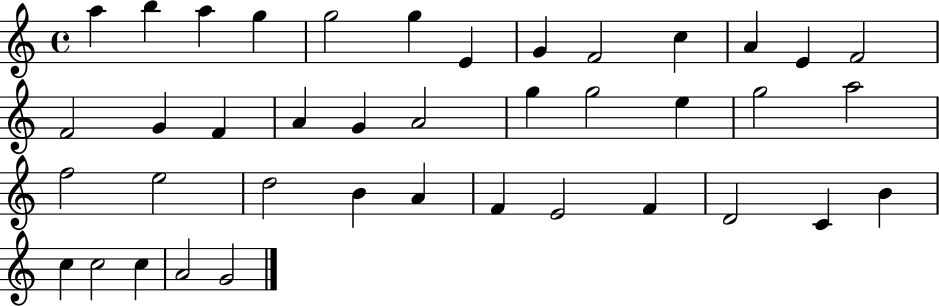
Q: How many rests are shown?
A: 0